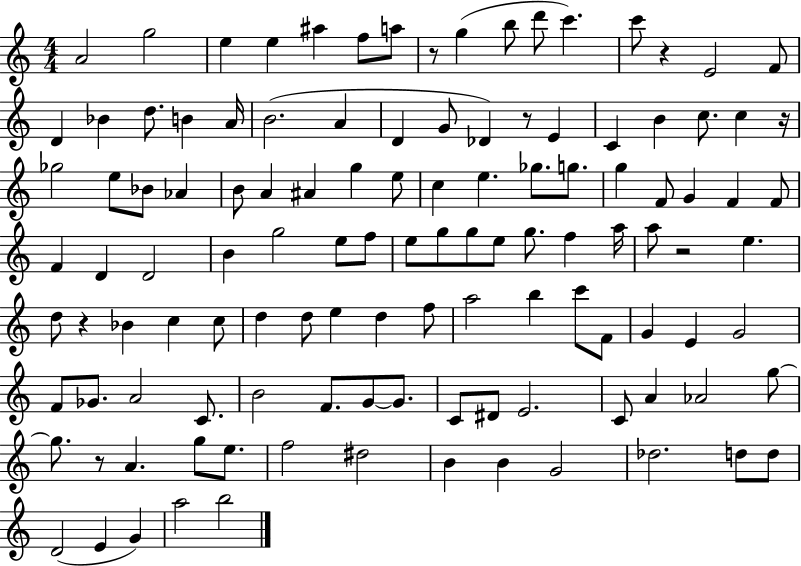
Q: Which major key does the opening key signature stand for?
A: C major